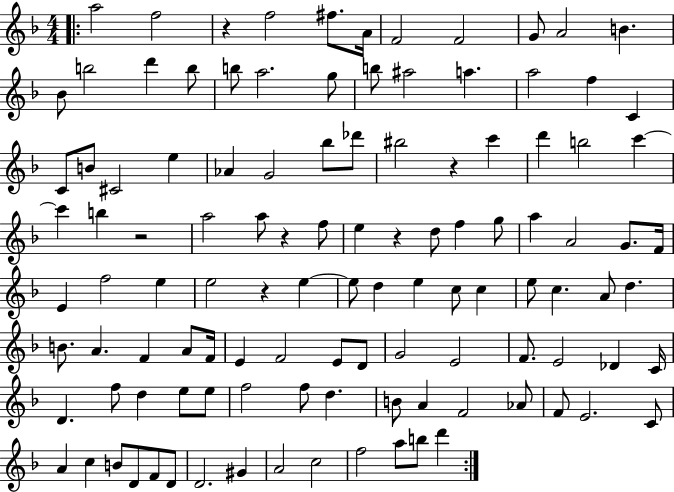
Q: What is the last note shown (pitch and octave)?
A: D6